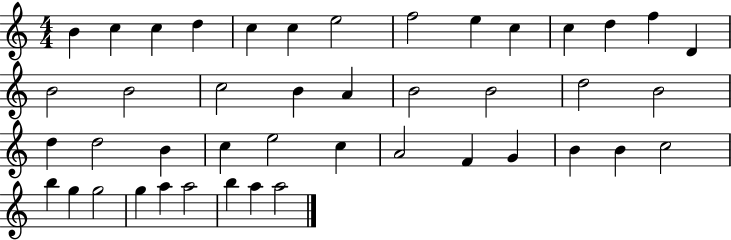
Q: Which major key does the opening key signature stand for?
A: C major